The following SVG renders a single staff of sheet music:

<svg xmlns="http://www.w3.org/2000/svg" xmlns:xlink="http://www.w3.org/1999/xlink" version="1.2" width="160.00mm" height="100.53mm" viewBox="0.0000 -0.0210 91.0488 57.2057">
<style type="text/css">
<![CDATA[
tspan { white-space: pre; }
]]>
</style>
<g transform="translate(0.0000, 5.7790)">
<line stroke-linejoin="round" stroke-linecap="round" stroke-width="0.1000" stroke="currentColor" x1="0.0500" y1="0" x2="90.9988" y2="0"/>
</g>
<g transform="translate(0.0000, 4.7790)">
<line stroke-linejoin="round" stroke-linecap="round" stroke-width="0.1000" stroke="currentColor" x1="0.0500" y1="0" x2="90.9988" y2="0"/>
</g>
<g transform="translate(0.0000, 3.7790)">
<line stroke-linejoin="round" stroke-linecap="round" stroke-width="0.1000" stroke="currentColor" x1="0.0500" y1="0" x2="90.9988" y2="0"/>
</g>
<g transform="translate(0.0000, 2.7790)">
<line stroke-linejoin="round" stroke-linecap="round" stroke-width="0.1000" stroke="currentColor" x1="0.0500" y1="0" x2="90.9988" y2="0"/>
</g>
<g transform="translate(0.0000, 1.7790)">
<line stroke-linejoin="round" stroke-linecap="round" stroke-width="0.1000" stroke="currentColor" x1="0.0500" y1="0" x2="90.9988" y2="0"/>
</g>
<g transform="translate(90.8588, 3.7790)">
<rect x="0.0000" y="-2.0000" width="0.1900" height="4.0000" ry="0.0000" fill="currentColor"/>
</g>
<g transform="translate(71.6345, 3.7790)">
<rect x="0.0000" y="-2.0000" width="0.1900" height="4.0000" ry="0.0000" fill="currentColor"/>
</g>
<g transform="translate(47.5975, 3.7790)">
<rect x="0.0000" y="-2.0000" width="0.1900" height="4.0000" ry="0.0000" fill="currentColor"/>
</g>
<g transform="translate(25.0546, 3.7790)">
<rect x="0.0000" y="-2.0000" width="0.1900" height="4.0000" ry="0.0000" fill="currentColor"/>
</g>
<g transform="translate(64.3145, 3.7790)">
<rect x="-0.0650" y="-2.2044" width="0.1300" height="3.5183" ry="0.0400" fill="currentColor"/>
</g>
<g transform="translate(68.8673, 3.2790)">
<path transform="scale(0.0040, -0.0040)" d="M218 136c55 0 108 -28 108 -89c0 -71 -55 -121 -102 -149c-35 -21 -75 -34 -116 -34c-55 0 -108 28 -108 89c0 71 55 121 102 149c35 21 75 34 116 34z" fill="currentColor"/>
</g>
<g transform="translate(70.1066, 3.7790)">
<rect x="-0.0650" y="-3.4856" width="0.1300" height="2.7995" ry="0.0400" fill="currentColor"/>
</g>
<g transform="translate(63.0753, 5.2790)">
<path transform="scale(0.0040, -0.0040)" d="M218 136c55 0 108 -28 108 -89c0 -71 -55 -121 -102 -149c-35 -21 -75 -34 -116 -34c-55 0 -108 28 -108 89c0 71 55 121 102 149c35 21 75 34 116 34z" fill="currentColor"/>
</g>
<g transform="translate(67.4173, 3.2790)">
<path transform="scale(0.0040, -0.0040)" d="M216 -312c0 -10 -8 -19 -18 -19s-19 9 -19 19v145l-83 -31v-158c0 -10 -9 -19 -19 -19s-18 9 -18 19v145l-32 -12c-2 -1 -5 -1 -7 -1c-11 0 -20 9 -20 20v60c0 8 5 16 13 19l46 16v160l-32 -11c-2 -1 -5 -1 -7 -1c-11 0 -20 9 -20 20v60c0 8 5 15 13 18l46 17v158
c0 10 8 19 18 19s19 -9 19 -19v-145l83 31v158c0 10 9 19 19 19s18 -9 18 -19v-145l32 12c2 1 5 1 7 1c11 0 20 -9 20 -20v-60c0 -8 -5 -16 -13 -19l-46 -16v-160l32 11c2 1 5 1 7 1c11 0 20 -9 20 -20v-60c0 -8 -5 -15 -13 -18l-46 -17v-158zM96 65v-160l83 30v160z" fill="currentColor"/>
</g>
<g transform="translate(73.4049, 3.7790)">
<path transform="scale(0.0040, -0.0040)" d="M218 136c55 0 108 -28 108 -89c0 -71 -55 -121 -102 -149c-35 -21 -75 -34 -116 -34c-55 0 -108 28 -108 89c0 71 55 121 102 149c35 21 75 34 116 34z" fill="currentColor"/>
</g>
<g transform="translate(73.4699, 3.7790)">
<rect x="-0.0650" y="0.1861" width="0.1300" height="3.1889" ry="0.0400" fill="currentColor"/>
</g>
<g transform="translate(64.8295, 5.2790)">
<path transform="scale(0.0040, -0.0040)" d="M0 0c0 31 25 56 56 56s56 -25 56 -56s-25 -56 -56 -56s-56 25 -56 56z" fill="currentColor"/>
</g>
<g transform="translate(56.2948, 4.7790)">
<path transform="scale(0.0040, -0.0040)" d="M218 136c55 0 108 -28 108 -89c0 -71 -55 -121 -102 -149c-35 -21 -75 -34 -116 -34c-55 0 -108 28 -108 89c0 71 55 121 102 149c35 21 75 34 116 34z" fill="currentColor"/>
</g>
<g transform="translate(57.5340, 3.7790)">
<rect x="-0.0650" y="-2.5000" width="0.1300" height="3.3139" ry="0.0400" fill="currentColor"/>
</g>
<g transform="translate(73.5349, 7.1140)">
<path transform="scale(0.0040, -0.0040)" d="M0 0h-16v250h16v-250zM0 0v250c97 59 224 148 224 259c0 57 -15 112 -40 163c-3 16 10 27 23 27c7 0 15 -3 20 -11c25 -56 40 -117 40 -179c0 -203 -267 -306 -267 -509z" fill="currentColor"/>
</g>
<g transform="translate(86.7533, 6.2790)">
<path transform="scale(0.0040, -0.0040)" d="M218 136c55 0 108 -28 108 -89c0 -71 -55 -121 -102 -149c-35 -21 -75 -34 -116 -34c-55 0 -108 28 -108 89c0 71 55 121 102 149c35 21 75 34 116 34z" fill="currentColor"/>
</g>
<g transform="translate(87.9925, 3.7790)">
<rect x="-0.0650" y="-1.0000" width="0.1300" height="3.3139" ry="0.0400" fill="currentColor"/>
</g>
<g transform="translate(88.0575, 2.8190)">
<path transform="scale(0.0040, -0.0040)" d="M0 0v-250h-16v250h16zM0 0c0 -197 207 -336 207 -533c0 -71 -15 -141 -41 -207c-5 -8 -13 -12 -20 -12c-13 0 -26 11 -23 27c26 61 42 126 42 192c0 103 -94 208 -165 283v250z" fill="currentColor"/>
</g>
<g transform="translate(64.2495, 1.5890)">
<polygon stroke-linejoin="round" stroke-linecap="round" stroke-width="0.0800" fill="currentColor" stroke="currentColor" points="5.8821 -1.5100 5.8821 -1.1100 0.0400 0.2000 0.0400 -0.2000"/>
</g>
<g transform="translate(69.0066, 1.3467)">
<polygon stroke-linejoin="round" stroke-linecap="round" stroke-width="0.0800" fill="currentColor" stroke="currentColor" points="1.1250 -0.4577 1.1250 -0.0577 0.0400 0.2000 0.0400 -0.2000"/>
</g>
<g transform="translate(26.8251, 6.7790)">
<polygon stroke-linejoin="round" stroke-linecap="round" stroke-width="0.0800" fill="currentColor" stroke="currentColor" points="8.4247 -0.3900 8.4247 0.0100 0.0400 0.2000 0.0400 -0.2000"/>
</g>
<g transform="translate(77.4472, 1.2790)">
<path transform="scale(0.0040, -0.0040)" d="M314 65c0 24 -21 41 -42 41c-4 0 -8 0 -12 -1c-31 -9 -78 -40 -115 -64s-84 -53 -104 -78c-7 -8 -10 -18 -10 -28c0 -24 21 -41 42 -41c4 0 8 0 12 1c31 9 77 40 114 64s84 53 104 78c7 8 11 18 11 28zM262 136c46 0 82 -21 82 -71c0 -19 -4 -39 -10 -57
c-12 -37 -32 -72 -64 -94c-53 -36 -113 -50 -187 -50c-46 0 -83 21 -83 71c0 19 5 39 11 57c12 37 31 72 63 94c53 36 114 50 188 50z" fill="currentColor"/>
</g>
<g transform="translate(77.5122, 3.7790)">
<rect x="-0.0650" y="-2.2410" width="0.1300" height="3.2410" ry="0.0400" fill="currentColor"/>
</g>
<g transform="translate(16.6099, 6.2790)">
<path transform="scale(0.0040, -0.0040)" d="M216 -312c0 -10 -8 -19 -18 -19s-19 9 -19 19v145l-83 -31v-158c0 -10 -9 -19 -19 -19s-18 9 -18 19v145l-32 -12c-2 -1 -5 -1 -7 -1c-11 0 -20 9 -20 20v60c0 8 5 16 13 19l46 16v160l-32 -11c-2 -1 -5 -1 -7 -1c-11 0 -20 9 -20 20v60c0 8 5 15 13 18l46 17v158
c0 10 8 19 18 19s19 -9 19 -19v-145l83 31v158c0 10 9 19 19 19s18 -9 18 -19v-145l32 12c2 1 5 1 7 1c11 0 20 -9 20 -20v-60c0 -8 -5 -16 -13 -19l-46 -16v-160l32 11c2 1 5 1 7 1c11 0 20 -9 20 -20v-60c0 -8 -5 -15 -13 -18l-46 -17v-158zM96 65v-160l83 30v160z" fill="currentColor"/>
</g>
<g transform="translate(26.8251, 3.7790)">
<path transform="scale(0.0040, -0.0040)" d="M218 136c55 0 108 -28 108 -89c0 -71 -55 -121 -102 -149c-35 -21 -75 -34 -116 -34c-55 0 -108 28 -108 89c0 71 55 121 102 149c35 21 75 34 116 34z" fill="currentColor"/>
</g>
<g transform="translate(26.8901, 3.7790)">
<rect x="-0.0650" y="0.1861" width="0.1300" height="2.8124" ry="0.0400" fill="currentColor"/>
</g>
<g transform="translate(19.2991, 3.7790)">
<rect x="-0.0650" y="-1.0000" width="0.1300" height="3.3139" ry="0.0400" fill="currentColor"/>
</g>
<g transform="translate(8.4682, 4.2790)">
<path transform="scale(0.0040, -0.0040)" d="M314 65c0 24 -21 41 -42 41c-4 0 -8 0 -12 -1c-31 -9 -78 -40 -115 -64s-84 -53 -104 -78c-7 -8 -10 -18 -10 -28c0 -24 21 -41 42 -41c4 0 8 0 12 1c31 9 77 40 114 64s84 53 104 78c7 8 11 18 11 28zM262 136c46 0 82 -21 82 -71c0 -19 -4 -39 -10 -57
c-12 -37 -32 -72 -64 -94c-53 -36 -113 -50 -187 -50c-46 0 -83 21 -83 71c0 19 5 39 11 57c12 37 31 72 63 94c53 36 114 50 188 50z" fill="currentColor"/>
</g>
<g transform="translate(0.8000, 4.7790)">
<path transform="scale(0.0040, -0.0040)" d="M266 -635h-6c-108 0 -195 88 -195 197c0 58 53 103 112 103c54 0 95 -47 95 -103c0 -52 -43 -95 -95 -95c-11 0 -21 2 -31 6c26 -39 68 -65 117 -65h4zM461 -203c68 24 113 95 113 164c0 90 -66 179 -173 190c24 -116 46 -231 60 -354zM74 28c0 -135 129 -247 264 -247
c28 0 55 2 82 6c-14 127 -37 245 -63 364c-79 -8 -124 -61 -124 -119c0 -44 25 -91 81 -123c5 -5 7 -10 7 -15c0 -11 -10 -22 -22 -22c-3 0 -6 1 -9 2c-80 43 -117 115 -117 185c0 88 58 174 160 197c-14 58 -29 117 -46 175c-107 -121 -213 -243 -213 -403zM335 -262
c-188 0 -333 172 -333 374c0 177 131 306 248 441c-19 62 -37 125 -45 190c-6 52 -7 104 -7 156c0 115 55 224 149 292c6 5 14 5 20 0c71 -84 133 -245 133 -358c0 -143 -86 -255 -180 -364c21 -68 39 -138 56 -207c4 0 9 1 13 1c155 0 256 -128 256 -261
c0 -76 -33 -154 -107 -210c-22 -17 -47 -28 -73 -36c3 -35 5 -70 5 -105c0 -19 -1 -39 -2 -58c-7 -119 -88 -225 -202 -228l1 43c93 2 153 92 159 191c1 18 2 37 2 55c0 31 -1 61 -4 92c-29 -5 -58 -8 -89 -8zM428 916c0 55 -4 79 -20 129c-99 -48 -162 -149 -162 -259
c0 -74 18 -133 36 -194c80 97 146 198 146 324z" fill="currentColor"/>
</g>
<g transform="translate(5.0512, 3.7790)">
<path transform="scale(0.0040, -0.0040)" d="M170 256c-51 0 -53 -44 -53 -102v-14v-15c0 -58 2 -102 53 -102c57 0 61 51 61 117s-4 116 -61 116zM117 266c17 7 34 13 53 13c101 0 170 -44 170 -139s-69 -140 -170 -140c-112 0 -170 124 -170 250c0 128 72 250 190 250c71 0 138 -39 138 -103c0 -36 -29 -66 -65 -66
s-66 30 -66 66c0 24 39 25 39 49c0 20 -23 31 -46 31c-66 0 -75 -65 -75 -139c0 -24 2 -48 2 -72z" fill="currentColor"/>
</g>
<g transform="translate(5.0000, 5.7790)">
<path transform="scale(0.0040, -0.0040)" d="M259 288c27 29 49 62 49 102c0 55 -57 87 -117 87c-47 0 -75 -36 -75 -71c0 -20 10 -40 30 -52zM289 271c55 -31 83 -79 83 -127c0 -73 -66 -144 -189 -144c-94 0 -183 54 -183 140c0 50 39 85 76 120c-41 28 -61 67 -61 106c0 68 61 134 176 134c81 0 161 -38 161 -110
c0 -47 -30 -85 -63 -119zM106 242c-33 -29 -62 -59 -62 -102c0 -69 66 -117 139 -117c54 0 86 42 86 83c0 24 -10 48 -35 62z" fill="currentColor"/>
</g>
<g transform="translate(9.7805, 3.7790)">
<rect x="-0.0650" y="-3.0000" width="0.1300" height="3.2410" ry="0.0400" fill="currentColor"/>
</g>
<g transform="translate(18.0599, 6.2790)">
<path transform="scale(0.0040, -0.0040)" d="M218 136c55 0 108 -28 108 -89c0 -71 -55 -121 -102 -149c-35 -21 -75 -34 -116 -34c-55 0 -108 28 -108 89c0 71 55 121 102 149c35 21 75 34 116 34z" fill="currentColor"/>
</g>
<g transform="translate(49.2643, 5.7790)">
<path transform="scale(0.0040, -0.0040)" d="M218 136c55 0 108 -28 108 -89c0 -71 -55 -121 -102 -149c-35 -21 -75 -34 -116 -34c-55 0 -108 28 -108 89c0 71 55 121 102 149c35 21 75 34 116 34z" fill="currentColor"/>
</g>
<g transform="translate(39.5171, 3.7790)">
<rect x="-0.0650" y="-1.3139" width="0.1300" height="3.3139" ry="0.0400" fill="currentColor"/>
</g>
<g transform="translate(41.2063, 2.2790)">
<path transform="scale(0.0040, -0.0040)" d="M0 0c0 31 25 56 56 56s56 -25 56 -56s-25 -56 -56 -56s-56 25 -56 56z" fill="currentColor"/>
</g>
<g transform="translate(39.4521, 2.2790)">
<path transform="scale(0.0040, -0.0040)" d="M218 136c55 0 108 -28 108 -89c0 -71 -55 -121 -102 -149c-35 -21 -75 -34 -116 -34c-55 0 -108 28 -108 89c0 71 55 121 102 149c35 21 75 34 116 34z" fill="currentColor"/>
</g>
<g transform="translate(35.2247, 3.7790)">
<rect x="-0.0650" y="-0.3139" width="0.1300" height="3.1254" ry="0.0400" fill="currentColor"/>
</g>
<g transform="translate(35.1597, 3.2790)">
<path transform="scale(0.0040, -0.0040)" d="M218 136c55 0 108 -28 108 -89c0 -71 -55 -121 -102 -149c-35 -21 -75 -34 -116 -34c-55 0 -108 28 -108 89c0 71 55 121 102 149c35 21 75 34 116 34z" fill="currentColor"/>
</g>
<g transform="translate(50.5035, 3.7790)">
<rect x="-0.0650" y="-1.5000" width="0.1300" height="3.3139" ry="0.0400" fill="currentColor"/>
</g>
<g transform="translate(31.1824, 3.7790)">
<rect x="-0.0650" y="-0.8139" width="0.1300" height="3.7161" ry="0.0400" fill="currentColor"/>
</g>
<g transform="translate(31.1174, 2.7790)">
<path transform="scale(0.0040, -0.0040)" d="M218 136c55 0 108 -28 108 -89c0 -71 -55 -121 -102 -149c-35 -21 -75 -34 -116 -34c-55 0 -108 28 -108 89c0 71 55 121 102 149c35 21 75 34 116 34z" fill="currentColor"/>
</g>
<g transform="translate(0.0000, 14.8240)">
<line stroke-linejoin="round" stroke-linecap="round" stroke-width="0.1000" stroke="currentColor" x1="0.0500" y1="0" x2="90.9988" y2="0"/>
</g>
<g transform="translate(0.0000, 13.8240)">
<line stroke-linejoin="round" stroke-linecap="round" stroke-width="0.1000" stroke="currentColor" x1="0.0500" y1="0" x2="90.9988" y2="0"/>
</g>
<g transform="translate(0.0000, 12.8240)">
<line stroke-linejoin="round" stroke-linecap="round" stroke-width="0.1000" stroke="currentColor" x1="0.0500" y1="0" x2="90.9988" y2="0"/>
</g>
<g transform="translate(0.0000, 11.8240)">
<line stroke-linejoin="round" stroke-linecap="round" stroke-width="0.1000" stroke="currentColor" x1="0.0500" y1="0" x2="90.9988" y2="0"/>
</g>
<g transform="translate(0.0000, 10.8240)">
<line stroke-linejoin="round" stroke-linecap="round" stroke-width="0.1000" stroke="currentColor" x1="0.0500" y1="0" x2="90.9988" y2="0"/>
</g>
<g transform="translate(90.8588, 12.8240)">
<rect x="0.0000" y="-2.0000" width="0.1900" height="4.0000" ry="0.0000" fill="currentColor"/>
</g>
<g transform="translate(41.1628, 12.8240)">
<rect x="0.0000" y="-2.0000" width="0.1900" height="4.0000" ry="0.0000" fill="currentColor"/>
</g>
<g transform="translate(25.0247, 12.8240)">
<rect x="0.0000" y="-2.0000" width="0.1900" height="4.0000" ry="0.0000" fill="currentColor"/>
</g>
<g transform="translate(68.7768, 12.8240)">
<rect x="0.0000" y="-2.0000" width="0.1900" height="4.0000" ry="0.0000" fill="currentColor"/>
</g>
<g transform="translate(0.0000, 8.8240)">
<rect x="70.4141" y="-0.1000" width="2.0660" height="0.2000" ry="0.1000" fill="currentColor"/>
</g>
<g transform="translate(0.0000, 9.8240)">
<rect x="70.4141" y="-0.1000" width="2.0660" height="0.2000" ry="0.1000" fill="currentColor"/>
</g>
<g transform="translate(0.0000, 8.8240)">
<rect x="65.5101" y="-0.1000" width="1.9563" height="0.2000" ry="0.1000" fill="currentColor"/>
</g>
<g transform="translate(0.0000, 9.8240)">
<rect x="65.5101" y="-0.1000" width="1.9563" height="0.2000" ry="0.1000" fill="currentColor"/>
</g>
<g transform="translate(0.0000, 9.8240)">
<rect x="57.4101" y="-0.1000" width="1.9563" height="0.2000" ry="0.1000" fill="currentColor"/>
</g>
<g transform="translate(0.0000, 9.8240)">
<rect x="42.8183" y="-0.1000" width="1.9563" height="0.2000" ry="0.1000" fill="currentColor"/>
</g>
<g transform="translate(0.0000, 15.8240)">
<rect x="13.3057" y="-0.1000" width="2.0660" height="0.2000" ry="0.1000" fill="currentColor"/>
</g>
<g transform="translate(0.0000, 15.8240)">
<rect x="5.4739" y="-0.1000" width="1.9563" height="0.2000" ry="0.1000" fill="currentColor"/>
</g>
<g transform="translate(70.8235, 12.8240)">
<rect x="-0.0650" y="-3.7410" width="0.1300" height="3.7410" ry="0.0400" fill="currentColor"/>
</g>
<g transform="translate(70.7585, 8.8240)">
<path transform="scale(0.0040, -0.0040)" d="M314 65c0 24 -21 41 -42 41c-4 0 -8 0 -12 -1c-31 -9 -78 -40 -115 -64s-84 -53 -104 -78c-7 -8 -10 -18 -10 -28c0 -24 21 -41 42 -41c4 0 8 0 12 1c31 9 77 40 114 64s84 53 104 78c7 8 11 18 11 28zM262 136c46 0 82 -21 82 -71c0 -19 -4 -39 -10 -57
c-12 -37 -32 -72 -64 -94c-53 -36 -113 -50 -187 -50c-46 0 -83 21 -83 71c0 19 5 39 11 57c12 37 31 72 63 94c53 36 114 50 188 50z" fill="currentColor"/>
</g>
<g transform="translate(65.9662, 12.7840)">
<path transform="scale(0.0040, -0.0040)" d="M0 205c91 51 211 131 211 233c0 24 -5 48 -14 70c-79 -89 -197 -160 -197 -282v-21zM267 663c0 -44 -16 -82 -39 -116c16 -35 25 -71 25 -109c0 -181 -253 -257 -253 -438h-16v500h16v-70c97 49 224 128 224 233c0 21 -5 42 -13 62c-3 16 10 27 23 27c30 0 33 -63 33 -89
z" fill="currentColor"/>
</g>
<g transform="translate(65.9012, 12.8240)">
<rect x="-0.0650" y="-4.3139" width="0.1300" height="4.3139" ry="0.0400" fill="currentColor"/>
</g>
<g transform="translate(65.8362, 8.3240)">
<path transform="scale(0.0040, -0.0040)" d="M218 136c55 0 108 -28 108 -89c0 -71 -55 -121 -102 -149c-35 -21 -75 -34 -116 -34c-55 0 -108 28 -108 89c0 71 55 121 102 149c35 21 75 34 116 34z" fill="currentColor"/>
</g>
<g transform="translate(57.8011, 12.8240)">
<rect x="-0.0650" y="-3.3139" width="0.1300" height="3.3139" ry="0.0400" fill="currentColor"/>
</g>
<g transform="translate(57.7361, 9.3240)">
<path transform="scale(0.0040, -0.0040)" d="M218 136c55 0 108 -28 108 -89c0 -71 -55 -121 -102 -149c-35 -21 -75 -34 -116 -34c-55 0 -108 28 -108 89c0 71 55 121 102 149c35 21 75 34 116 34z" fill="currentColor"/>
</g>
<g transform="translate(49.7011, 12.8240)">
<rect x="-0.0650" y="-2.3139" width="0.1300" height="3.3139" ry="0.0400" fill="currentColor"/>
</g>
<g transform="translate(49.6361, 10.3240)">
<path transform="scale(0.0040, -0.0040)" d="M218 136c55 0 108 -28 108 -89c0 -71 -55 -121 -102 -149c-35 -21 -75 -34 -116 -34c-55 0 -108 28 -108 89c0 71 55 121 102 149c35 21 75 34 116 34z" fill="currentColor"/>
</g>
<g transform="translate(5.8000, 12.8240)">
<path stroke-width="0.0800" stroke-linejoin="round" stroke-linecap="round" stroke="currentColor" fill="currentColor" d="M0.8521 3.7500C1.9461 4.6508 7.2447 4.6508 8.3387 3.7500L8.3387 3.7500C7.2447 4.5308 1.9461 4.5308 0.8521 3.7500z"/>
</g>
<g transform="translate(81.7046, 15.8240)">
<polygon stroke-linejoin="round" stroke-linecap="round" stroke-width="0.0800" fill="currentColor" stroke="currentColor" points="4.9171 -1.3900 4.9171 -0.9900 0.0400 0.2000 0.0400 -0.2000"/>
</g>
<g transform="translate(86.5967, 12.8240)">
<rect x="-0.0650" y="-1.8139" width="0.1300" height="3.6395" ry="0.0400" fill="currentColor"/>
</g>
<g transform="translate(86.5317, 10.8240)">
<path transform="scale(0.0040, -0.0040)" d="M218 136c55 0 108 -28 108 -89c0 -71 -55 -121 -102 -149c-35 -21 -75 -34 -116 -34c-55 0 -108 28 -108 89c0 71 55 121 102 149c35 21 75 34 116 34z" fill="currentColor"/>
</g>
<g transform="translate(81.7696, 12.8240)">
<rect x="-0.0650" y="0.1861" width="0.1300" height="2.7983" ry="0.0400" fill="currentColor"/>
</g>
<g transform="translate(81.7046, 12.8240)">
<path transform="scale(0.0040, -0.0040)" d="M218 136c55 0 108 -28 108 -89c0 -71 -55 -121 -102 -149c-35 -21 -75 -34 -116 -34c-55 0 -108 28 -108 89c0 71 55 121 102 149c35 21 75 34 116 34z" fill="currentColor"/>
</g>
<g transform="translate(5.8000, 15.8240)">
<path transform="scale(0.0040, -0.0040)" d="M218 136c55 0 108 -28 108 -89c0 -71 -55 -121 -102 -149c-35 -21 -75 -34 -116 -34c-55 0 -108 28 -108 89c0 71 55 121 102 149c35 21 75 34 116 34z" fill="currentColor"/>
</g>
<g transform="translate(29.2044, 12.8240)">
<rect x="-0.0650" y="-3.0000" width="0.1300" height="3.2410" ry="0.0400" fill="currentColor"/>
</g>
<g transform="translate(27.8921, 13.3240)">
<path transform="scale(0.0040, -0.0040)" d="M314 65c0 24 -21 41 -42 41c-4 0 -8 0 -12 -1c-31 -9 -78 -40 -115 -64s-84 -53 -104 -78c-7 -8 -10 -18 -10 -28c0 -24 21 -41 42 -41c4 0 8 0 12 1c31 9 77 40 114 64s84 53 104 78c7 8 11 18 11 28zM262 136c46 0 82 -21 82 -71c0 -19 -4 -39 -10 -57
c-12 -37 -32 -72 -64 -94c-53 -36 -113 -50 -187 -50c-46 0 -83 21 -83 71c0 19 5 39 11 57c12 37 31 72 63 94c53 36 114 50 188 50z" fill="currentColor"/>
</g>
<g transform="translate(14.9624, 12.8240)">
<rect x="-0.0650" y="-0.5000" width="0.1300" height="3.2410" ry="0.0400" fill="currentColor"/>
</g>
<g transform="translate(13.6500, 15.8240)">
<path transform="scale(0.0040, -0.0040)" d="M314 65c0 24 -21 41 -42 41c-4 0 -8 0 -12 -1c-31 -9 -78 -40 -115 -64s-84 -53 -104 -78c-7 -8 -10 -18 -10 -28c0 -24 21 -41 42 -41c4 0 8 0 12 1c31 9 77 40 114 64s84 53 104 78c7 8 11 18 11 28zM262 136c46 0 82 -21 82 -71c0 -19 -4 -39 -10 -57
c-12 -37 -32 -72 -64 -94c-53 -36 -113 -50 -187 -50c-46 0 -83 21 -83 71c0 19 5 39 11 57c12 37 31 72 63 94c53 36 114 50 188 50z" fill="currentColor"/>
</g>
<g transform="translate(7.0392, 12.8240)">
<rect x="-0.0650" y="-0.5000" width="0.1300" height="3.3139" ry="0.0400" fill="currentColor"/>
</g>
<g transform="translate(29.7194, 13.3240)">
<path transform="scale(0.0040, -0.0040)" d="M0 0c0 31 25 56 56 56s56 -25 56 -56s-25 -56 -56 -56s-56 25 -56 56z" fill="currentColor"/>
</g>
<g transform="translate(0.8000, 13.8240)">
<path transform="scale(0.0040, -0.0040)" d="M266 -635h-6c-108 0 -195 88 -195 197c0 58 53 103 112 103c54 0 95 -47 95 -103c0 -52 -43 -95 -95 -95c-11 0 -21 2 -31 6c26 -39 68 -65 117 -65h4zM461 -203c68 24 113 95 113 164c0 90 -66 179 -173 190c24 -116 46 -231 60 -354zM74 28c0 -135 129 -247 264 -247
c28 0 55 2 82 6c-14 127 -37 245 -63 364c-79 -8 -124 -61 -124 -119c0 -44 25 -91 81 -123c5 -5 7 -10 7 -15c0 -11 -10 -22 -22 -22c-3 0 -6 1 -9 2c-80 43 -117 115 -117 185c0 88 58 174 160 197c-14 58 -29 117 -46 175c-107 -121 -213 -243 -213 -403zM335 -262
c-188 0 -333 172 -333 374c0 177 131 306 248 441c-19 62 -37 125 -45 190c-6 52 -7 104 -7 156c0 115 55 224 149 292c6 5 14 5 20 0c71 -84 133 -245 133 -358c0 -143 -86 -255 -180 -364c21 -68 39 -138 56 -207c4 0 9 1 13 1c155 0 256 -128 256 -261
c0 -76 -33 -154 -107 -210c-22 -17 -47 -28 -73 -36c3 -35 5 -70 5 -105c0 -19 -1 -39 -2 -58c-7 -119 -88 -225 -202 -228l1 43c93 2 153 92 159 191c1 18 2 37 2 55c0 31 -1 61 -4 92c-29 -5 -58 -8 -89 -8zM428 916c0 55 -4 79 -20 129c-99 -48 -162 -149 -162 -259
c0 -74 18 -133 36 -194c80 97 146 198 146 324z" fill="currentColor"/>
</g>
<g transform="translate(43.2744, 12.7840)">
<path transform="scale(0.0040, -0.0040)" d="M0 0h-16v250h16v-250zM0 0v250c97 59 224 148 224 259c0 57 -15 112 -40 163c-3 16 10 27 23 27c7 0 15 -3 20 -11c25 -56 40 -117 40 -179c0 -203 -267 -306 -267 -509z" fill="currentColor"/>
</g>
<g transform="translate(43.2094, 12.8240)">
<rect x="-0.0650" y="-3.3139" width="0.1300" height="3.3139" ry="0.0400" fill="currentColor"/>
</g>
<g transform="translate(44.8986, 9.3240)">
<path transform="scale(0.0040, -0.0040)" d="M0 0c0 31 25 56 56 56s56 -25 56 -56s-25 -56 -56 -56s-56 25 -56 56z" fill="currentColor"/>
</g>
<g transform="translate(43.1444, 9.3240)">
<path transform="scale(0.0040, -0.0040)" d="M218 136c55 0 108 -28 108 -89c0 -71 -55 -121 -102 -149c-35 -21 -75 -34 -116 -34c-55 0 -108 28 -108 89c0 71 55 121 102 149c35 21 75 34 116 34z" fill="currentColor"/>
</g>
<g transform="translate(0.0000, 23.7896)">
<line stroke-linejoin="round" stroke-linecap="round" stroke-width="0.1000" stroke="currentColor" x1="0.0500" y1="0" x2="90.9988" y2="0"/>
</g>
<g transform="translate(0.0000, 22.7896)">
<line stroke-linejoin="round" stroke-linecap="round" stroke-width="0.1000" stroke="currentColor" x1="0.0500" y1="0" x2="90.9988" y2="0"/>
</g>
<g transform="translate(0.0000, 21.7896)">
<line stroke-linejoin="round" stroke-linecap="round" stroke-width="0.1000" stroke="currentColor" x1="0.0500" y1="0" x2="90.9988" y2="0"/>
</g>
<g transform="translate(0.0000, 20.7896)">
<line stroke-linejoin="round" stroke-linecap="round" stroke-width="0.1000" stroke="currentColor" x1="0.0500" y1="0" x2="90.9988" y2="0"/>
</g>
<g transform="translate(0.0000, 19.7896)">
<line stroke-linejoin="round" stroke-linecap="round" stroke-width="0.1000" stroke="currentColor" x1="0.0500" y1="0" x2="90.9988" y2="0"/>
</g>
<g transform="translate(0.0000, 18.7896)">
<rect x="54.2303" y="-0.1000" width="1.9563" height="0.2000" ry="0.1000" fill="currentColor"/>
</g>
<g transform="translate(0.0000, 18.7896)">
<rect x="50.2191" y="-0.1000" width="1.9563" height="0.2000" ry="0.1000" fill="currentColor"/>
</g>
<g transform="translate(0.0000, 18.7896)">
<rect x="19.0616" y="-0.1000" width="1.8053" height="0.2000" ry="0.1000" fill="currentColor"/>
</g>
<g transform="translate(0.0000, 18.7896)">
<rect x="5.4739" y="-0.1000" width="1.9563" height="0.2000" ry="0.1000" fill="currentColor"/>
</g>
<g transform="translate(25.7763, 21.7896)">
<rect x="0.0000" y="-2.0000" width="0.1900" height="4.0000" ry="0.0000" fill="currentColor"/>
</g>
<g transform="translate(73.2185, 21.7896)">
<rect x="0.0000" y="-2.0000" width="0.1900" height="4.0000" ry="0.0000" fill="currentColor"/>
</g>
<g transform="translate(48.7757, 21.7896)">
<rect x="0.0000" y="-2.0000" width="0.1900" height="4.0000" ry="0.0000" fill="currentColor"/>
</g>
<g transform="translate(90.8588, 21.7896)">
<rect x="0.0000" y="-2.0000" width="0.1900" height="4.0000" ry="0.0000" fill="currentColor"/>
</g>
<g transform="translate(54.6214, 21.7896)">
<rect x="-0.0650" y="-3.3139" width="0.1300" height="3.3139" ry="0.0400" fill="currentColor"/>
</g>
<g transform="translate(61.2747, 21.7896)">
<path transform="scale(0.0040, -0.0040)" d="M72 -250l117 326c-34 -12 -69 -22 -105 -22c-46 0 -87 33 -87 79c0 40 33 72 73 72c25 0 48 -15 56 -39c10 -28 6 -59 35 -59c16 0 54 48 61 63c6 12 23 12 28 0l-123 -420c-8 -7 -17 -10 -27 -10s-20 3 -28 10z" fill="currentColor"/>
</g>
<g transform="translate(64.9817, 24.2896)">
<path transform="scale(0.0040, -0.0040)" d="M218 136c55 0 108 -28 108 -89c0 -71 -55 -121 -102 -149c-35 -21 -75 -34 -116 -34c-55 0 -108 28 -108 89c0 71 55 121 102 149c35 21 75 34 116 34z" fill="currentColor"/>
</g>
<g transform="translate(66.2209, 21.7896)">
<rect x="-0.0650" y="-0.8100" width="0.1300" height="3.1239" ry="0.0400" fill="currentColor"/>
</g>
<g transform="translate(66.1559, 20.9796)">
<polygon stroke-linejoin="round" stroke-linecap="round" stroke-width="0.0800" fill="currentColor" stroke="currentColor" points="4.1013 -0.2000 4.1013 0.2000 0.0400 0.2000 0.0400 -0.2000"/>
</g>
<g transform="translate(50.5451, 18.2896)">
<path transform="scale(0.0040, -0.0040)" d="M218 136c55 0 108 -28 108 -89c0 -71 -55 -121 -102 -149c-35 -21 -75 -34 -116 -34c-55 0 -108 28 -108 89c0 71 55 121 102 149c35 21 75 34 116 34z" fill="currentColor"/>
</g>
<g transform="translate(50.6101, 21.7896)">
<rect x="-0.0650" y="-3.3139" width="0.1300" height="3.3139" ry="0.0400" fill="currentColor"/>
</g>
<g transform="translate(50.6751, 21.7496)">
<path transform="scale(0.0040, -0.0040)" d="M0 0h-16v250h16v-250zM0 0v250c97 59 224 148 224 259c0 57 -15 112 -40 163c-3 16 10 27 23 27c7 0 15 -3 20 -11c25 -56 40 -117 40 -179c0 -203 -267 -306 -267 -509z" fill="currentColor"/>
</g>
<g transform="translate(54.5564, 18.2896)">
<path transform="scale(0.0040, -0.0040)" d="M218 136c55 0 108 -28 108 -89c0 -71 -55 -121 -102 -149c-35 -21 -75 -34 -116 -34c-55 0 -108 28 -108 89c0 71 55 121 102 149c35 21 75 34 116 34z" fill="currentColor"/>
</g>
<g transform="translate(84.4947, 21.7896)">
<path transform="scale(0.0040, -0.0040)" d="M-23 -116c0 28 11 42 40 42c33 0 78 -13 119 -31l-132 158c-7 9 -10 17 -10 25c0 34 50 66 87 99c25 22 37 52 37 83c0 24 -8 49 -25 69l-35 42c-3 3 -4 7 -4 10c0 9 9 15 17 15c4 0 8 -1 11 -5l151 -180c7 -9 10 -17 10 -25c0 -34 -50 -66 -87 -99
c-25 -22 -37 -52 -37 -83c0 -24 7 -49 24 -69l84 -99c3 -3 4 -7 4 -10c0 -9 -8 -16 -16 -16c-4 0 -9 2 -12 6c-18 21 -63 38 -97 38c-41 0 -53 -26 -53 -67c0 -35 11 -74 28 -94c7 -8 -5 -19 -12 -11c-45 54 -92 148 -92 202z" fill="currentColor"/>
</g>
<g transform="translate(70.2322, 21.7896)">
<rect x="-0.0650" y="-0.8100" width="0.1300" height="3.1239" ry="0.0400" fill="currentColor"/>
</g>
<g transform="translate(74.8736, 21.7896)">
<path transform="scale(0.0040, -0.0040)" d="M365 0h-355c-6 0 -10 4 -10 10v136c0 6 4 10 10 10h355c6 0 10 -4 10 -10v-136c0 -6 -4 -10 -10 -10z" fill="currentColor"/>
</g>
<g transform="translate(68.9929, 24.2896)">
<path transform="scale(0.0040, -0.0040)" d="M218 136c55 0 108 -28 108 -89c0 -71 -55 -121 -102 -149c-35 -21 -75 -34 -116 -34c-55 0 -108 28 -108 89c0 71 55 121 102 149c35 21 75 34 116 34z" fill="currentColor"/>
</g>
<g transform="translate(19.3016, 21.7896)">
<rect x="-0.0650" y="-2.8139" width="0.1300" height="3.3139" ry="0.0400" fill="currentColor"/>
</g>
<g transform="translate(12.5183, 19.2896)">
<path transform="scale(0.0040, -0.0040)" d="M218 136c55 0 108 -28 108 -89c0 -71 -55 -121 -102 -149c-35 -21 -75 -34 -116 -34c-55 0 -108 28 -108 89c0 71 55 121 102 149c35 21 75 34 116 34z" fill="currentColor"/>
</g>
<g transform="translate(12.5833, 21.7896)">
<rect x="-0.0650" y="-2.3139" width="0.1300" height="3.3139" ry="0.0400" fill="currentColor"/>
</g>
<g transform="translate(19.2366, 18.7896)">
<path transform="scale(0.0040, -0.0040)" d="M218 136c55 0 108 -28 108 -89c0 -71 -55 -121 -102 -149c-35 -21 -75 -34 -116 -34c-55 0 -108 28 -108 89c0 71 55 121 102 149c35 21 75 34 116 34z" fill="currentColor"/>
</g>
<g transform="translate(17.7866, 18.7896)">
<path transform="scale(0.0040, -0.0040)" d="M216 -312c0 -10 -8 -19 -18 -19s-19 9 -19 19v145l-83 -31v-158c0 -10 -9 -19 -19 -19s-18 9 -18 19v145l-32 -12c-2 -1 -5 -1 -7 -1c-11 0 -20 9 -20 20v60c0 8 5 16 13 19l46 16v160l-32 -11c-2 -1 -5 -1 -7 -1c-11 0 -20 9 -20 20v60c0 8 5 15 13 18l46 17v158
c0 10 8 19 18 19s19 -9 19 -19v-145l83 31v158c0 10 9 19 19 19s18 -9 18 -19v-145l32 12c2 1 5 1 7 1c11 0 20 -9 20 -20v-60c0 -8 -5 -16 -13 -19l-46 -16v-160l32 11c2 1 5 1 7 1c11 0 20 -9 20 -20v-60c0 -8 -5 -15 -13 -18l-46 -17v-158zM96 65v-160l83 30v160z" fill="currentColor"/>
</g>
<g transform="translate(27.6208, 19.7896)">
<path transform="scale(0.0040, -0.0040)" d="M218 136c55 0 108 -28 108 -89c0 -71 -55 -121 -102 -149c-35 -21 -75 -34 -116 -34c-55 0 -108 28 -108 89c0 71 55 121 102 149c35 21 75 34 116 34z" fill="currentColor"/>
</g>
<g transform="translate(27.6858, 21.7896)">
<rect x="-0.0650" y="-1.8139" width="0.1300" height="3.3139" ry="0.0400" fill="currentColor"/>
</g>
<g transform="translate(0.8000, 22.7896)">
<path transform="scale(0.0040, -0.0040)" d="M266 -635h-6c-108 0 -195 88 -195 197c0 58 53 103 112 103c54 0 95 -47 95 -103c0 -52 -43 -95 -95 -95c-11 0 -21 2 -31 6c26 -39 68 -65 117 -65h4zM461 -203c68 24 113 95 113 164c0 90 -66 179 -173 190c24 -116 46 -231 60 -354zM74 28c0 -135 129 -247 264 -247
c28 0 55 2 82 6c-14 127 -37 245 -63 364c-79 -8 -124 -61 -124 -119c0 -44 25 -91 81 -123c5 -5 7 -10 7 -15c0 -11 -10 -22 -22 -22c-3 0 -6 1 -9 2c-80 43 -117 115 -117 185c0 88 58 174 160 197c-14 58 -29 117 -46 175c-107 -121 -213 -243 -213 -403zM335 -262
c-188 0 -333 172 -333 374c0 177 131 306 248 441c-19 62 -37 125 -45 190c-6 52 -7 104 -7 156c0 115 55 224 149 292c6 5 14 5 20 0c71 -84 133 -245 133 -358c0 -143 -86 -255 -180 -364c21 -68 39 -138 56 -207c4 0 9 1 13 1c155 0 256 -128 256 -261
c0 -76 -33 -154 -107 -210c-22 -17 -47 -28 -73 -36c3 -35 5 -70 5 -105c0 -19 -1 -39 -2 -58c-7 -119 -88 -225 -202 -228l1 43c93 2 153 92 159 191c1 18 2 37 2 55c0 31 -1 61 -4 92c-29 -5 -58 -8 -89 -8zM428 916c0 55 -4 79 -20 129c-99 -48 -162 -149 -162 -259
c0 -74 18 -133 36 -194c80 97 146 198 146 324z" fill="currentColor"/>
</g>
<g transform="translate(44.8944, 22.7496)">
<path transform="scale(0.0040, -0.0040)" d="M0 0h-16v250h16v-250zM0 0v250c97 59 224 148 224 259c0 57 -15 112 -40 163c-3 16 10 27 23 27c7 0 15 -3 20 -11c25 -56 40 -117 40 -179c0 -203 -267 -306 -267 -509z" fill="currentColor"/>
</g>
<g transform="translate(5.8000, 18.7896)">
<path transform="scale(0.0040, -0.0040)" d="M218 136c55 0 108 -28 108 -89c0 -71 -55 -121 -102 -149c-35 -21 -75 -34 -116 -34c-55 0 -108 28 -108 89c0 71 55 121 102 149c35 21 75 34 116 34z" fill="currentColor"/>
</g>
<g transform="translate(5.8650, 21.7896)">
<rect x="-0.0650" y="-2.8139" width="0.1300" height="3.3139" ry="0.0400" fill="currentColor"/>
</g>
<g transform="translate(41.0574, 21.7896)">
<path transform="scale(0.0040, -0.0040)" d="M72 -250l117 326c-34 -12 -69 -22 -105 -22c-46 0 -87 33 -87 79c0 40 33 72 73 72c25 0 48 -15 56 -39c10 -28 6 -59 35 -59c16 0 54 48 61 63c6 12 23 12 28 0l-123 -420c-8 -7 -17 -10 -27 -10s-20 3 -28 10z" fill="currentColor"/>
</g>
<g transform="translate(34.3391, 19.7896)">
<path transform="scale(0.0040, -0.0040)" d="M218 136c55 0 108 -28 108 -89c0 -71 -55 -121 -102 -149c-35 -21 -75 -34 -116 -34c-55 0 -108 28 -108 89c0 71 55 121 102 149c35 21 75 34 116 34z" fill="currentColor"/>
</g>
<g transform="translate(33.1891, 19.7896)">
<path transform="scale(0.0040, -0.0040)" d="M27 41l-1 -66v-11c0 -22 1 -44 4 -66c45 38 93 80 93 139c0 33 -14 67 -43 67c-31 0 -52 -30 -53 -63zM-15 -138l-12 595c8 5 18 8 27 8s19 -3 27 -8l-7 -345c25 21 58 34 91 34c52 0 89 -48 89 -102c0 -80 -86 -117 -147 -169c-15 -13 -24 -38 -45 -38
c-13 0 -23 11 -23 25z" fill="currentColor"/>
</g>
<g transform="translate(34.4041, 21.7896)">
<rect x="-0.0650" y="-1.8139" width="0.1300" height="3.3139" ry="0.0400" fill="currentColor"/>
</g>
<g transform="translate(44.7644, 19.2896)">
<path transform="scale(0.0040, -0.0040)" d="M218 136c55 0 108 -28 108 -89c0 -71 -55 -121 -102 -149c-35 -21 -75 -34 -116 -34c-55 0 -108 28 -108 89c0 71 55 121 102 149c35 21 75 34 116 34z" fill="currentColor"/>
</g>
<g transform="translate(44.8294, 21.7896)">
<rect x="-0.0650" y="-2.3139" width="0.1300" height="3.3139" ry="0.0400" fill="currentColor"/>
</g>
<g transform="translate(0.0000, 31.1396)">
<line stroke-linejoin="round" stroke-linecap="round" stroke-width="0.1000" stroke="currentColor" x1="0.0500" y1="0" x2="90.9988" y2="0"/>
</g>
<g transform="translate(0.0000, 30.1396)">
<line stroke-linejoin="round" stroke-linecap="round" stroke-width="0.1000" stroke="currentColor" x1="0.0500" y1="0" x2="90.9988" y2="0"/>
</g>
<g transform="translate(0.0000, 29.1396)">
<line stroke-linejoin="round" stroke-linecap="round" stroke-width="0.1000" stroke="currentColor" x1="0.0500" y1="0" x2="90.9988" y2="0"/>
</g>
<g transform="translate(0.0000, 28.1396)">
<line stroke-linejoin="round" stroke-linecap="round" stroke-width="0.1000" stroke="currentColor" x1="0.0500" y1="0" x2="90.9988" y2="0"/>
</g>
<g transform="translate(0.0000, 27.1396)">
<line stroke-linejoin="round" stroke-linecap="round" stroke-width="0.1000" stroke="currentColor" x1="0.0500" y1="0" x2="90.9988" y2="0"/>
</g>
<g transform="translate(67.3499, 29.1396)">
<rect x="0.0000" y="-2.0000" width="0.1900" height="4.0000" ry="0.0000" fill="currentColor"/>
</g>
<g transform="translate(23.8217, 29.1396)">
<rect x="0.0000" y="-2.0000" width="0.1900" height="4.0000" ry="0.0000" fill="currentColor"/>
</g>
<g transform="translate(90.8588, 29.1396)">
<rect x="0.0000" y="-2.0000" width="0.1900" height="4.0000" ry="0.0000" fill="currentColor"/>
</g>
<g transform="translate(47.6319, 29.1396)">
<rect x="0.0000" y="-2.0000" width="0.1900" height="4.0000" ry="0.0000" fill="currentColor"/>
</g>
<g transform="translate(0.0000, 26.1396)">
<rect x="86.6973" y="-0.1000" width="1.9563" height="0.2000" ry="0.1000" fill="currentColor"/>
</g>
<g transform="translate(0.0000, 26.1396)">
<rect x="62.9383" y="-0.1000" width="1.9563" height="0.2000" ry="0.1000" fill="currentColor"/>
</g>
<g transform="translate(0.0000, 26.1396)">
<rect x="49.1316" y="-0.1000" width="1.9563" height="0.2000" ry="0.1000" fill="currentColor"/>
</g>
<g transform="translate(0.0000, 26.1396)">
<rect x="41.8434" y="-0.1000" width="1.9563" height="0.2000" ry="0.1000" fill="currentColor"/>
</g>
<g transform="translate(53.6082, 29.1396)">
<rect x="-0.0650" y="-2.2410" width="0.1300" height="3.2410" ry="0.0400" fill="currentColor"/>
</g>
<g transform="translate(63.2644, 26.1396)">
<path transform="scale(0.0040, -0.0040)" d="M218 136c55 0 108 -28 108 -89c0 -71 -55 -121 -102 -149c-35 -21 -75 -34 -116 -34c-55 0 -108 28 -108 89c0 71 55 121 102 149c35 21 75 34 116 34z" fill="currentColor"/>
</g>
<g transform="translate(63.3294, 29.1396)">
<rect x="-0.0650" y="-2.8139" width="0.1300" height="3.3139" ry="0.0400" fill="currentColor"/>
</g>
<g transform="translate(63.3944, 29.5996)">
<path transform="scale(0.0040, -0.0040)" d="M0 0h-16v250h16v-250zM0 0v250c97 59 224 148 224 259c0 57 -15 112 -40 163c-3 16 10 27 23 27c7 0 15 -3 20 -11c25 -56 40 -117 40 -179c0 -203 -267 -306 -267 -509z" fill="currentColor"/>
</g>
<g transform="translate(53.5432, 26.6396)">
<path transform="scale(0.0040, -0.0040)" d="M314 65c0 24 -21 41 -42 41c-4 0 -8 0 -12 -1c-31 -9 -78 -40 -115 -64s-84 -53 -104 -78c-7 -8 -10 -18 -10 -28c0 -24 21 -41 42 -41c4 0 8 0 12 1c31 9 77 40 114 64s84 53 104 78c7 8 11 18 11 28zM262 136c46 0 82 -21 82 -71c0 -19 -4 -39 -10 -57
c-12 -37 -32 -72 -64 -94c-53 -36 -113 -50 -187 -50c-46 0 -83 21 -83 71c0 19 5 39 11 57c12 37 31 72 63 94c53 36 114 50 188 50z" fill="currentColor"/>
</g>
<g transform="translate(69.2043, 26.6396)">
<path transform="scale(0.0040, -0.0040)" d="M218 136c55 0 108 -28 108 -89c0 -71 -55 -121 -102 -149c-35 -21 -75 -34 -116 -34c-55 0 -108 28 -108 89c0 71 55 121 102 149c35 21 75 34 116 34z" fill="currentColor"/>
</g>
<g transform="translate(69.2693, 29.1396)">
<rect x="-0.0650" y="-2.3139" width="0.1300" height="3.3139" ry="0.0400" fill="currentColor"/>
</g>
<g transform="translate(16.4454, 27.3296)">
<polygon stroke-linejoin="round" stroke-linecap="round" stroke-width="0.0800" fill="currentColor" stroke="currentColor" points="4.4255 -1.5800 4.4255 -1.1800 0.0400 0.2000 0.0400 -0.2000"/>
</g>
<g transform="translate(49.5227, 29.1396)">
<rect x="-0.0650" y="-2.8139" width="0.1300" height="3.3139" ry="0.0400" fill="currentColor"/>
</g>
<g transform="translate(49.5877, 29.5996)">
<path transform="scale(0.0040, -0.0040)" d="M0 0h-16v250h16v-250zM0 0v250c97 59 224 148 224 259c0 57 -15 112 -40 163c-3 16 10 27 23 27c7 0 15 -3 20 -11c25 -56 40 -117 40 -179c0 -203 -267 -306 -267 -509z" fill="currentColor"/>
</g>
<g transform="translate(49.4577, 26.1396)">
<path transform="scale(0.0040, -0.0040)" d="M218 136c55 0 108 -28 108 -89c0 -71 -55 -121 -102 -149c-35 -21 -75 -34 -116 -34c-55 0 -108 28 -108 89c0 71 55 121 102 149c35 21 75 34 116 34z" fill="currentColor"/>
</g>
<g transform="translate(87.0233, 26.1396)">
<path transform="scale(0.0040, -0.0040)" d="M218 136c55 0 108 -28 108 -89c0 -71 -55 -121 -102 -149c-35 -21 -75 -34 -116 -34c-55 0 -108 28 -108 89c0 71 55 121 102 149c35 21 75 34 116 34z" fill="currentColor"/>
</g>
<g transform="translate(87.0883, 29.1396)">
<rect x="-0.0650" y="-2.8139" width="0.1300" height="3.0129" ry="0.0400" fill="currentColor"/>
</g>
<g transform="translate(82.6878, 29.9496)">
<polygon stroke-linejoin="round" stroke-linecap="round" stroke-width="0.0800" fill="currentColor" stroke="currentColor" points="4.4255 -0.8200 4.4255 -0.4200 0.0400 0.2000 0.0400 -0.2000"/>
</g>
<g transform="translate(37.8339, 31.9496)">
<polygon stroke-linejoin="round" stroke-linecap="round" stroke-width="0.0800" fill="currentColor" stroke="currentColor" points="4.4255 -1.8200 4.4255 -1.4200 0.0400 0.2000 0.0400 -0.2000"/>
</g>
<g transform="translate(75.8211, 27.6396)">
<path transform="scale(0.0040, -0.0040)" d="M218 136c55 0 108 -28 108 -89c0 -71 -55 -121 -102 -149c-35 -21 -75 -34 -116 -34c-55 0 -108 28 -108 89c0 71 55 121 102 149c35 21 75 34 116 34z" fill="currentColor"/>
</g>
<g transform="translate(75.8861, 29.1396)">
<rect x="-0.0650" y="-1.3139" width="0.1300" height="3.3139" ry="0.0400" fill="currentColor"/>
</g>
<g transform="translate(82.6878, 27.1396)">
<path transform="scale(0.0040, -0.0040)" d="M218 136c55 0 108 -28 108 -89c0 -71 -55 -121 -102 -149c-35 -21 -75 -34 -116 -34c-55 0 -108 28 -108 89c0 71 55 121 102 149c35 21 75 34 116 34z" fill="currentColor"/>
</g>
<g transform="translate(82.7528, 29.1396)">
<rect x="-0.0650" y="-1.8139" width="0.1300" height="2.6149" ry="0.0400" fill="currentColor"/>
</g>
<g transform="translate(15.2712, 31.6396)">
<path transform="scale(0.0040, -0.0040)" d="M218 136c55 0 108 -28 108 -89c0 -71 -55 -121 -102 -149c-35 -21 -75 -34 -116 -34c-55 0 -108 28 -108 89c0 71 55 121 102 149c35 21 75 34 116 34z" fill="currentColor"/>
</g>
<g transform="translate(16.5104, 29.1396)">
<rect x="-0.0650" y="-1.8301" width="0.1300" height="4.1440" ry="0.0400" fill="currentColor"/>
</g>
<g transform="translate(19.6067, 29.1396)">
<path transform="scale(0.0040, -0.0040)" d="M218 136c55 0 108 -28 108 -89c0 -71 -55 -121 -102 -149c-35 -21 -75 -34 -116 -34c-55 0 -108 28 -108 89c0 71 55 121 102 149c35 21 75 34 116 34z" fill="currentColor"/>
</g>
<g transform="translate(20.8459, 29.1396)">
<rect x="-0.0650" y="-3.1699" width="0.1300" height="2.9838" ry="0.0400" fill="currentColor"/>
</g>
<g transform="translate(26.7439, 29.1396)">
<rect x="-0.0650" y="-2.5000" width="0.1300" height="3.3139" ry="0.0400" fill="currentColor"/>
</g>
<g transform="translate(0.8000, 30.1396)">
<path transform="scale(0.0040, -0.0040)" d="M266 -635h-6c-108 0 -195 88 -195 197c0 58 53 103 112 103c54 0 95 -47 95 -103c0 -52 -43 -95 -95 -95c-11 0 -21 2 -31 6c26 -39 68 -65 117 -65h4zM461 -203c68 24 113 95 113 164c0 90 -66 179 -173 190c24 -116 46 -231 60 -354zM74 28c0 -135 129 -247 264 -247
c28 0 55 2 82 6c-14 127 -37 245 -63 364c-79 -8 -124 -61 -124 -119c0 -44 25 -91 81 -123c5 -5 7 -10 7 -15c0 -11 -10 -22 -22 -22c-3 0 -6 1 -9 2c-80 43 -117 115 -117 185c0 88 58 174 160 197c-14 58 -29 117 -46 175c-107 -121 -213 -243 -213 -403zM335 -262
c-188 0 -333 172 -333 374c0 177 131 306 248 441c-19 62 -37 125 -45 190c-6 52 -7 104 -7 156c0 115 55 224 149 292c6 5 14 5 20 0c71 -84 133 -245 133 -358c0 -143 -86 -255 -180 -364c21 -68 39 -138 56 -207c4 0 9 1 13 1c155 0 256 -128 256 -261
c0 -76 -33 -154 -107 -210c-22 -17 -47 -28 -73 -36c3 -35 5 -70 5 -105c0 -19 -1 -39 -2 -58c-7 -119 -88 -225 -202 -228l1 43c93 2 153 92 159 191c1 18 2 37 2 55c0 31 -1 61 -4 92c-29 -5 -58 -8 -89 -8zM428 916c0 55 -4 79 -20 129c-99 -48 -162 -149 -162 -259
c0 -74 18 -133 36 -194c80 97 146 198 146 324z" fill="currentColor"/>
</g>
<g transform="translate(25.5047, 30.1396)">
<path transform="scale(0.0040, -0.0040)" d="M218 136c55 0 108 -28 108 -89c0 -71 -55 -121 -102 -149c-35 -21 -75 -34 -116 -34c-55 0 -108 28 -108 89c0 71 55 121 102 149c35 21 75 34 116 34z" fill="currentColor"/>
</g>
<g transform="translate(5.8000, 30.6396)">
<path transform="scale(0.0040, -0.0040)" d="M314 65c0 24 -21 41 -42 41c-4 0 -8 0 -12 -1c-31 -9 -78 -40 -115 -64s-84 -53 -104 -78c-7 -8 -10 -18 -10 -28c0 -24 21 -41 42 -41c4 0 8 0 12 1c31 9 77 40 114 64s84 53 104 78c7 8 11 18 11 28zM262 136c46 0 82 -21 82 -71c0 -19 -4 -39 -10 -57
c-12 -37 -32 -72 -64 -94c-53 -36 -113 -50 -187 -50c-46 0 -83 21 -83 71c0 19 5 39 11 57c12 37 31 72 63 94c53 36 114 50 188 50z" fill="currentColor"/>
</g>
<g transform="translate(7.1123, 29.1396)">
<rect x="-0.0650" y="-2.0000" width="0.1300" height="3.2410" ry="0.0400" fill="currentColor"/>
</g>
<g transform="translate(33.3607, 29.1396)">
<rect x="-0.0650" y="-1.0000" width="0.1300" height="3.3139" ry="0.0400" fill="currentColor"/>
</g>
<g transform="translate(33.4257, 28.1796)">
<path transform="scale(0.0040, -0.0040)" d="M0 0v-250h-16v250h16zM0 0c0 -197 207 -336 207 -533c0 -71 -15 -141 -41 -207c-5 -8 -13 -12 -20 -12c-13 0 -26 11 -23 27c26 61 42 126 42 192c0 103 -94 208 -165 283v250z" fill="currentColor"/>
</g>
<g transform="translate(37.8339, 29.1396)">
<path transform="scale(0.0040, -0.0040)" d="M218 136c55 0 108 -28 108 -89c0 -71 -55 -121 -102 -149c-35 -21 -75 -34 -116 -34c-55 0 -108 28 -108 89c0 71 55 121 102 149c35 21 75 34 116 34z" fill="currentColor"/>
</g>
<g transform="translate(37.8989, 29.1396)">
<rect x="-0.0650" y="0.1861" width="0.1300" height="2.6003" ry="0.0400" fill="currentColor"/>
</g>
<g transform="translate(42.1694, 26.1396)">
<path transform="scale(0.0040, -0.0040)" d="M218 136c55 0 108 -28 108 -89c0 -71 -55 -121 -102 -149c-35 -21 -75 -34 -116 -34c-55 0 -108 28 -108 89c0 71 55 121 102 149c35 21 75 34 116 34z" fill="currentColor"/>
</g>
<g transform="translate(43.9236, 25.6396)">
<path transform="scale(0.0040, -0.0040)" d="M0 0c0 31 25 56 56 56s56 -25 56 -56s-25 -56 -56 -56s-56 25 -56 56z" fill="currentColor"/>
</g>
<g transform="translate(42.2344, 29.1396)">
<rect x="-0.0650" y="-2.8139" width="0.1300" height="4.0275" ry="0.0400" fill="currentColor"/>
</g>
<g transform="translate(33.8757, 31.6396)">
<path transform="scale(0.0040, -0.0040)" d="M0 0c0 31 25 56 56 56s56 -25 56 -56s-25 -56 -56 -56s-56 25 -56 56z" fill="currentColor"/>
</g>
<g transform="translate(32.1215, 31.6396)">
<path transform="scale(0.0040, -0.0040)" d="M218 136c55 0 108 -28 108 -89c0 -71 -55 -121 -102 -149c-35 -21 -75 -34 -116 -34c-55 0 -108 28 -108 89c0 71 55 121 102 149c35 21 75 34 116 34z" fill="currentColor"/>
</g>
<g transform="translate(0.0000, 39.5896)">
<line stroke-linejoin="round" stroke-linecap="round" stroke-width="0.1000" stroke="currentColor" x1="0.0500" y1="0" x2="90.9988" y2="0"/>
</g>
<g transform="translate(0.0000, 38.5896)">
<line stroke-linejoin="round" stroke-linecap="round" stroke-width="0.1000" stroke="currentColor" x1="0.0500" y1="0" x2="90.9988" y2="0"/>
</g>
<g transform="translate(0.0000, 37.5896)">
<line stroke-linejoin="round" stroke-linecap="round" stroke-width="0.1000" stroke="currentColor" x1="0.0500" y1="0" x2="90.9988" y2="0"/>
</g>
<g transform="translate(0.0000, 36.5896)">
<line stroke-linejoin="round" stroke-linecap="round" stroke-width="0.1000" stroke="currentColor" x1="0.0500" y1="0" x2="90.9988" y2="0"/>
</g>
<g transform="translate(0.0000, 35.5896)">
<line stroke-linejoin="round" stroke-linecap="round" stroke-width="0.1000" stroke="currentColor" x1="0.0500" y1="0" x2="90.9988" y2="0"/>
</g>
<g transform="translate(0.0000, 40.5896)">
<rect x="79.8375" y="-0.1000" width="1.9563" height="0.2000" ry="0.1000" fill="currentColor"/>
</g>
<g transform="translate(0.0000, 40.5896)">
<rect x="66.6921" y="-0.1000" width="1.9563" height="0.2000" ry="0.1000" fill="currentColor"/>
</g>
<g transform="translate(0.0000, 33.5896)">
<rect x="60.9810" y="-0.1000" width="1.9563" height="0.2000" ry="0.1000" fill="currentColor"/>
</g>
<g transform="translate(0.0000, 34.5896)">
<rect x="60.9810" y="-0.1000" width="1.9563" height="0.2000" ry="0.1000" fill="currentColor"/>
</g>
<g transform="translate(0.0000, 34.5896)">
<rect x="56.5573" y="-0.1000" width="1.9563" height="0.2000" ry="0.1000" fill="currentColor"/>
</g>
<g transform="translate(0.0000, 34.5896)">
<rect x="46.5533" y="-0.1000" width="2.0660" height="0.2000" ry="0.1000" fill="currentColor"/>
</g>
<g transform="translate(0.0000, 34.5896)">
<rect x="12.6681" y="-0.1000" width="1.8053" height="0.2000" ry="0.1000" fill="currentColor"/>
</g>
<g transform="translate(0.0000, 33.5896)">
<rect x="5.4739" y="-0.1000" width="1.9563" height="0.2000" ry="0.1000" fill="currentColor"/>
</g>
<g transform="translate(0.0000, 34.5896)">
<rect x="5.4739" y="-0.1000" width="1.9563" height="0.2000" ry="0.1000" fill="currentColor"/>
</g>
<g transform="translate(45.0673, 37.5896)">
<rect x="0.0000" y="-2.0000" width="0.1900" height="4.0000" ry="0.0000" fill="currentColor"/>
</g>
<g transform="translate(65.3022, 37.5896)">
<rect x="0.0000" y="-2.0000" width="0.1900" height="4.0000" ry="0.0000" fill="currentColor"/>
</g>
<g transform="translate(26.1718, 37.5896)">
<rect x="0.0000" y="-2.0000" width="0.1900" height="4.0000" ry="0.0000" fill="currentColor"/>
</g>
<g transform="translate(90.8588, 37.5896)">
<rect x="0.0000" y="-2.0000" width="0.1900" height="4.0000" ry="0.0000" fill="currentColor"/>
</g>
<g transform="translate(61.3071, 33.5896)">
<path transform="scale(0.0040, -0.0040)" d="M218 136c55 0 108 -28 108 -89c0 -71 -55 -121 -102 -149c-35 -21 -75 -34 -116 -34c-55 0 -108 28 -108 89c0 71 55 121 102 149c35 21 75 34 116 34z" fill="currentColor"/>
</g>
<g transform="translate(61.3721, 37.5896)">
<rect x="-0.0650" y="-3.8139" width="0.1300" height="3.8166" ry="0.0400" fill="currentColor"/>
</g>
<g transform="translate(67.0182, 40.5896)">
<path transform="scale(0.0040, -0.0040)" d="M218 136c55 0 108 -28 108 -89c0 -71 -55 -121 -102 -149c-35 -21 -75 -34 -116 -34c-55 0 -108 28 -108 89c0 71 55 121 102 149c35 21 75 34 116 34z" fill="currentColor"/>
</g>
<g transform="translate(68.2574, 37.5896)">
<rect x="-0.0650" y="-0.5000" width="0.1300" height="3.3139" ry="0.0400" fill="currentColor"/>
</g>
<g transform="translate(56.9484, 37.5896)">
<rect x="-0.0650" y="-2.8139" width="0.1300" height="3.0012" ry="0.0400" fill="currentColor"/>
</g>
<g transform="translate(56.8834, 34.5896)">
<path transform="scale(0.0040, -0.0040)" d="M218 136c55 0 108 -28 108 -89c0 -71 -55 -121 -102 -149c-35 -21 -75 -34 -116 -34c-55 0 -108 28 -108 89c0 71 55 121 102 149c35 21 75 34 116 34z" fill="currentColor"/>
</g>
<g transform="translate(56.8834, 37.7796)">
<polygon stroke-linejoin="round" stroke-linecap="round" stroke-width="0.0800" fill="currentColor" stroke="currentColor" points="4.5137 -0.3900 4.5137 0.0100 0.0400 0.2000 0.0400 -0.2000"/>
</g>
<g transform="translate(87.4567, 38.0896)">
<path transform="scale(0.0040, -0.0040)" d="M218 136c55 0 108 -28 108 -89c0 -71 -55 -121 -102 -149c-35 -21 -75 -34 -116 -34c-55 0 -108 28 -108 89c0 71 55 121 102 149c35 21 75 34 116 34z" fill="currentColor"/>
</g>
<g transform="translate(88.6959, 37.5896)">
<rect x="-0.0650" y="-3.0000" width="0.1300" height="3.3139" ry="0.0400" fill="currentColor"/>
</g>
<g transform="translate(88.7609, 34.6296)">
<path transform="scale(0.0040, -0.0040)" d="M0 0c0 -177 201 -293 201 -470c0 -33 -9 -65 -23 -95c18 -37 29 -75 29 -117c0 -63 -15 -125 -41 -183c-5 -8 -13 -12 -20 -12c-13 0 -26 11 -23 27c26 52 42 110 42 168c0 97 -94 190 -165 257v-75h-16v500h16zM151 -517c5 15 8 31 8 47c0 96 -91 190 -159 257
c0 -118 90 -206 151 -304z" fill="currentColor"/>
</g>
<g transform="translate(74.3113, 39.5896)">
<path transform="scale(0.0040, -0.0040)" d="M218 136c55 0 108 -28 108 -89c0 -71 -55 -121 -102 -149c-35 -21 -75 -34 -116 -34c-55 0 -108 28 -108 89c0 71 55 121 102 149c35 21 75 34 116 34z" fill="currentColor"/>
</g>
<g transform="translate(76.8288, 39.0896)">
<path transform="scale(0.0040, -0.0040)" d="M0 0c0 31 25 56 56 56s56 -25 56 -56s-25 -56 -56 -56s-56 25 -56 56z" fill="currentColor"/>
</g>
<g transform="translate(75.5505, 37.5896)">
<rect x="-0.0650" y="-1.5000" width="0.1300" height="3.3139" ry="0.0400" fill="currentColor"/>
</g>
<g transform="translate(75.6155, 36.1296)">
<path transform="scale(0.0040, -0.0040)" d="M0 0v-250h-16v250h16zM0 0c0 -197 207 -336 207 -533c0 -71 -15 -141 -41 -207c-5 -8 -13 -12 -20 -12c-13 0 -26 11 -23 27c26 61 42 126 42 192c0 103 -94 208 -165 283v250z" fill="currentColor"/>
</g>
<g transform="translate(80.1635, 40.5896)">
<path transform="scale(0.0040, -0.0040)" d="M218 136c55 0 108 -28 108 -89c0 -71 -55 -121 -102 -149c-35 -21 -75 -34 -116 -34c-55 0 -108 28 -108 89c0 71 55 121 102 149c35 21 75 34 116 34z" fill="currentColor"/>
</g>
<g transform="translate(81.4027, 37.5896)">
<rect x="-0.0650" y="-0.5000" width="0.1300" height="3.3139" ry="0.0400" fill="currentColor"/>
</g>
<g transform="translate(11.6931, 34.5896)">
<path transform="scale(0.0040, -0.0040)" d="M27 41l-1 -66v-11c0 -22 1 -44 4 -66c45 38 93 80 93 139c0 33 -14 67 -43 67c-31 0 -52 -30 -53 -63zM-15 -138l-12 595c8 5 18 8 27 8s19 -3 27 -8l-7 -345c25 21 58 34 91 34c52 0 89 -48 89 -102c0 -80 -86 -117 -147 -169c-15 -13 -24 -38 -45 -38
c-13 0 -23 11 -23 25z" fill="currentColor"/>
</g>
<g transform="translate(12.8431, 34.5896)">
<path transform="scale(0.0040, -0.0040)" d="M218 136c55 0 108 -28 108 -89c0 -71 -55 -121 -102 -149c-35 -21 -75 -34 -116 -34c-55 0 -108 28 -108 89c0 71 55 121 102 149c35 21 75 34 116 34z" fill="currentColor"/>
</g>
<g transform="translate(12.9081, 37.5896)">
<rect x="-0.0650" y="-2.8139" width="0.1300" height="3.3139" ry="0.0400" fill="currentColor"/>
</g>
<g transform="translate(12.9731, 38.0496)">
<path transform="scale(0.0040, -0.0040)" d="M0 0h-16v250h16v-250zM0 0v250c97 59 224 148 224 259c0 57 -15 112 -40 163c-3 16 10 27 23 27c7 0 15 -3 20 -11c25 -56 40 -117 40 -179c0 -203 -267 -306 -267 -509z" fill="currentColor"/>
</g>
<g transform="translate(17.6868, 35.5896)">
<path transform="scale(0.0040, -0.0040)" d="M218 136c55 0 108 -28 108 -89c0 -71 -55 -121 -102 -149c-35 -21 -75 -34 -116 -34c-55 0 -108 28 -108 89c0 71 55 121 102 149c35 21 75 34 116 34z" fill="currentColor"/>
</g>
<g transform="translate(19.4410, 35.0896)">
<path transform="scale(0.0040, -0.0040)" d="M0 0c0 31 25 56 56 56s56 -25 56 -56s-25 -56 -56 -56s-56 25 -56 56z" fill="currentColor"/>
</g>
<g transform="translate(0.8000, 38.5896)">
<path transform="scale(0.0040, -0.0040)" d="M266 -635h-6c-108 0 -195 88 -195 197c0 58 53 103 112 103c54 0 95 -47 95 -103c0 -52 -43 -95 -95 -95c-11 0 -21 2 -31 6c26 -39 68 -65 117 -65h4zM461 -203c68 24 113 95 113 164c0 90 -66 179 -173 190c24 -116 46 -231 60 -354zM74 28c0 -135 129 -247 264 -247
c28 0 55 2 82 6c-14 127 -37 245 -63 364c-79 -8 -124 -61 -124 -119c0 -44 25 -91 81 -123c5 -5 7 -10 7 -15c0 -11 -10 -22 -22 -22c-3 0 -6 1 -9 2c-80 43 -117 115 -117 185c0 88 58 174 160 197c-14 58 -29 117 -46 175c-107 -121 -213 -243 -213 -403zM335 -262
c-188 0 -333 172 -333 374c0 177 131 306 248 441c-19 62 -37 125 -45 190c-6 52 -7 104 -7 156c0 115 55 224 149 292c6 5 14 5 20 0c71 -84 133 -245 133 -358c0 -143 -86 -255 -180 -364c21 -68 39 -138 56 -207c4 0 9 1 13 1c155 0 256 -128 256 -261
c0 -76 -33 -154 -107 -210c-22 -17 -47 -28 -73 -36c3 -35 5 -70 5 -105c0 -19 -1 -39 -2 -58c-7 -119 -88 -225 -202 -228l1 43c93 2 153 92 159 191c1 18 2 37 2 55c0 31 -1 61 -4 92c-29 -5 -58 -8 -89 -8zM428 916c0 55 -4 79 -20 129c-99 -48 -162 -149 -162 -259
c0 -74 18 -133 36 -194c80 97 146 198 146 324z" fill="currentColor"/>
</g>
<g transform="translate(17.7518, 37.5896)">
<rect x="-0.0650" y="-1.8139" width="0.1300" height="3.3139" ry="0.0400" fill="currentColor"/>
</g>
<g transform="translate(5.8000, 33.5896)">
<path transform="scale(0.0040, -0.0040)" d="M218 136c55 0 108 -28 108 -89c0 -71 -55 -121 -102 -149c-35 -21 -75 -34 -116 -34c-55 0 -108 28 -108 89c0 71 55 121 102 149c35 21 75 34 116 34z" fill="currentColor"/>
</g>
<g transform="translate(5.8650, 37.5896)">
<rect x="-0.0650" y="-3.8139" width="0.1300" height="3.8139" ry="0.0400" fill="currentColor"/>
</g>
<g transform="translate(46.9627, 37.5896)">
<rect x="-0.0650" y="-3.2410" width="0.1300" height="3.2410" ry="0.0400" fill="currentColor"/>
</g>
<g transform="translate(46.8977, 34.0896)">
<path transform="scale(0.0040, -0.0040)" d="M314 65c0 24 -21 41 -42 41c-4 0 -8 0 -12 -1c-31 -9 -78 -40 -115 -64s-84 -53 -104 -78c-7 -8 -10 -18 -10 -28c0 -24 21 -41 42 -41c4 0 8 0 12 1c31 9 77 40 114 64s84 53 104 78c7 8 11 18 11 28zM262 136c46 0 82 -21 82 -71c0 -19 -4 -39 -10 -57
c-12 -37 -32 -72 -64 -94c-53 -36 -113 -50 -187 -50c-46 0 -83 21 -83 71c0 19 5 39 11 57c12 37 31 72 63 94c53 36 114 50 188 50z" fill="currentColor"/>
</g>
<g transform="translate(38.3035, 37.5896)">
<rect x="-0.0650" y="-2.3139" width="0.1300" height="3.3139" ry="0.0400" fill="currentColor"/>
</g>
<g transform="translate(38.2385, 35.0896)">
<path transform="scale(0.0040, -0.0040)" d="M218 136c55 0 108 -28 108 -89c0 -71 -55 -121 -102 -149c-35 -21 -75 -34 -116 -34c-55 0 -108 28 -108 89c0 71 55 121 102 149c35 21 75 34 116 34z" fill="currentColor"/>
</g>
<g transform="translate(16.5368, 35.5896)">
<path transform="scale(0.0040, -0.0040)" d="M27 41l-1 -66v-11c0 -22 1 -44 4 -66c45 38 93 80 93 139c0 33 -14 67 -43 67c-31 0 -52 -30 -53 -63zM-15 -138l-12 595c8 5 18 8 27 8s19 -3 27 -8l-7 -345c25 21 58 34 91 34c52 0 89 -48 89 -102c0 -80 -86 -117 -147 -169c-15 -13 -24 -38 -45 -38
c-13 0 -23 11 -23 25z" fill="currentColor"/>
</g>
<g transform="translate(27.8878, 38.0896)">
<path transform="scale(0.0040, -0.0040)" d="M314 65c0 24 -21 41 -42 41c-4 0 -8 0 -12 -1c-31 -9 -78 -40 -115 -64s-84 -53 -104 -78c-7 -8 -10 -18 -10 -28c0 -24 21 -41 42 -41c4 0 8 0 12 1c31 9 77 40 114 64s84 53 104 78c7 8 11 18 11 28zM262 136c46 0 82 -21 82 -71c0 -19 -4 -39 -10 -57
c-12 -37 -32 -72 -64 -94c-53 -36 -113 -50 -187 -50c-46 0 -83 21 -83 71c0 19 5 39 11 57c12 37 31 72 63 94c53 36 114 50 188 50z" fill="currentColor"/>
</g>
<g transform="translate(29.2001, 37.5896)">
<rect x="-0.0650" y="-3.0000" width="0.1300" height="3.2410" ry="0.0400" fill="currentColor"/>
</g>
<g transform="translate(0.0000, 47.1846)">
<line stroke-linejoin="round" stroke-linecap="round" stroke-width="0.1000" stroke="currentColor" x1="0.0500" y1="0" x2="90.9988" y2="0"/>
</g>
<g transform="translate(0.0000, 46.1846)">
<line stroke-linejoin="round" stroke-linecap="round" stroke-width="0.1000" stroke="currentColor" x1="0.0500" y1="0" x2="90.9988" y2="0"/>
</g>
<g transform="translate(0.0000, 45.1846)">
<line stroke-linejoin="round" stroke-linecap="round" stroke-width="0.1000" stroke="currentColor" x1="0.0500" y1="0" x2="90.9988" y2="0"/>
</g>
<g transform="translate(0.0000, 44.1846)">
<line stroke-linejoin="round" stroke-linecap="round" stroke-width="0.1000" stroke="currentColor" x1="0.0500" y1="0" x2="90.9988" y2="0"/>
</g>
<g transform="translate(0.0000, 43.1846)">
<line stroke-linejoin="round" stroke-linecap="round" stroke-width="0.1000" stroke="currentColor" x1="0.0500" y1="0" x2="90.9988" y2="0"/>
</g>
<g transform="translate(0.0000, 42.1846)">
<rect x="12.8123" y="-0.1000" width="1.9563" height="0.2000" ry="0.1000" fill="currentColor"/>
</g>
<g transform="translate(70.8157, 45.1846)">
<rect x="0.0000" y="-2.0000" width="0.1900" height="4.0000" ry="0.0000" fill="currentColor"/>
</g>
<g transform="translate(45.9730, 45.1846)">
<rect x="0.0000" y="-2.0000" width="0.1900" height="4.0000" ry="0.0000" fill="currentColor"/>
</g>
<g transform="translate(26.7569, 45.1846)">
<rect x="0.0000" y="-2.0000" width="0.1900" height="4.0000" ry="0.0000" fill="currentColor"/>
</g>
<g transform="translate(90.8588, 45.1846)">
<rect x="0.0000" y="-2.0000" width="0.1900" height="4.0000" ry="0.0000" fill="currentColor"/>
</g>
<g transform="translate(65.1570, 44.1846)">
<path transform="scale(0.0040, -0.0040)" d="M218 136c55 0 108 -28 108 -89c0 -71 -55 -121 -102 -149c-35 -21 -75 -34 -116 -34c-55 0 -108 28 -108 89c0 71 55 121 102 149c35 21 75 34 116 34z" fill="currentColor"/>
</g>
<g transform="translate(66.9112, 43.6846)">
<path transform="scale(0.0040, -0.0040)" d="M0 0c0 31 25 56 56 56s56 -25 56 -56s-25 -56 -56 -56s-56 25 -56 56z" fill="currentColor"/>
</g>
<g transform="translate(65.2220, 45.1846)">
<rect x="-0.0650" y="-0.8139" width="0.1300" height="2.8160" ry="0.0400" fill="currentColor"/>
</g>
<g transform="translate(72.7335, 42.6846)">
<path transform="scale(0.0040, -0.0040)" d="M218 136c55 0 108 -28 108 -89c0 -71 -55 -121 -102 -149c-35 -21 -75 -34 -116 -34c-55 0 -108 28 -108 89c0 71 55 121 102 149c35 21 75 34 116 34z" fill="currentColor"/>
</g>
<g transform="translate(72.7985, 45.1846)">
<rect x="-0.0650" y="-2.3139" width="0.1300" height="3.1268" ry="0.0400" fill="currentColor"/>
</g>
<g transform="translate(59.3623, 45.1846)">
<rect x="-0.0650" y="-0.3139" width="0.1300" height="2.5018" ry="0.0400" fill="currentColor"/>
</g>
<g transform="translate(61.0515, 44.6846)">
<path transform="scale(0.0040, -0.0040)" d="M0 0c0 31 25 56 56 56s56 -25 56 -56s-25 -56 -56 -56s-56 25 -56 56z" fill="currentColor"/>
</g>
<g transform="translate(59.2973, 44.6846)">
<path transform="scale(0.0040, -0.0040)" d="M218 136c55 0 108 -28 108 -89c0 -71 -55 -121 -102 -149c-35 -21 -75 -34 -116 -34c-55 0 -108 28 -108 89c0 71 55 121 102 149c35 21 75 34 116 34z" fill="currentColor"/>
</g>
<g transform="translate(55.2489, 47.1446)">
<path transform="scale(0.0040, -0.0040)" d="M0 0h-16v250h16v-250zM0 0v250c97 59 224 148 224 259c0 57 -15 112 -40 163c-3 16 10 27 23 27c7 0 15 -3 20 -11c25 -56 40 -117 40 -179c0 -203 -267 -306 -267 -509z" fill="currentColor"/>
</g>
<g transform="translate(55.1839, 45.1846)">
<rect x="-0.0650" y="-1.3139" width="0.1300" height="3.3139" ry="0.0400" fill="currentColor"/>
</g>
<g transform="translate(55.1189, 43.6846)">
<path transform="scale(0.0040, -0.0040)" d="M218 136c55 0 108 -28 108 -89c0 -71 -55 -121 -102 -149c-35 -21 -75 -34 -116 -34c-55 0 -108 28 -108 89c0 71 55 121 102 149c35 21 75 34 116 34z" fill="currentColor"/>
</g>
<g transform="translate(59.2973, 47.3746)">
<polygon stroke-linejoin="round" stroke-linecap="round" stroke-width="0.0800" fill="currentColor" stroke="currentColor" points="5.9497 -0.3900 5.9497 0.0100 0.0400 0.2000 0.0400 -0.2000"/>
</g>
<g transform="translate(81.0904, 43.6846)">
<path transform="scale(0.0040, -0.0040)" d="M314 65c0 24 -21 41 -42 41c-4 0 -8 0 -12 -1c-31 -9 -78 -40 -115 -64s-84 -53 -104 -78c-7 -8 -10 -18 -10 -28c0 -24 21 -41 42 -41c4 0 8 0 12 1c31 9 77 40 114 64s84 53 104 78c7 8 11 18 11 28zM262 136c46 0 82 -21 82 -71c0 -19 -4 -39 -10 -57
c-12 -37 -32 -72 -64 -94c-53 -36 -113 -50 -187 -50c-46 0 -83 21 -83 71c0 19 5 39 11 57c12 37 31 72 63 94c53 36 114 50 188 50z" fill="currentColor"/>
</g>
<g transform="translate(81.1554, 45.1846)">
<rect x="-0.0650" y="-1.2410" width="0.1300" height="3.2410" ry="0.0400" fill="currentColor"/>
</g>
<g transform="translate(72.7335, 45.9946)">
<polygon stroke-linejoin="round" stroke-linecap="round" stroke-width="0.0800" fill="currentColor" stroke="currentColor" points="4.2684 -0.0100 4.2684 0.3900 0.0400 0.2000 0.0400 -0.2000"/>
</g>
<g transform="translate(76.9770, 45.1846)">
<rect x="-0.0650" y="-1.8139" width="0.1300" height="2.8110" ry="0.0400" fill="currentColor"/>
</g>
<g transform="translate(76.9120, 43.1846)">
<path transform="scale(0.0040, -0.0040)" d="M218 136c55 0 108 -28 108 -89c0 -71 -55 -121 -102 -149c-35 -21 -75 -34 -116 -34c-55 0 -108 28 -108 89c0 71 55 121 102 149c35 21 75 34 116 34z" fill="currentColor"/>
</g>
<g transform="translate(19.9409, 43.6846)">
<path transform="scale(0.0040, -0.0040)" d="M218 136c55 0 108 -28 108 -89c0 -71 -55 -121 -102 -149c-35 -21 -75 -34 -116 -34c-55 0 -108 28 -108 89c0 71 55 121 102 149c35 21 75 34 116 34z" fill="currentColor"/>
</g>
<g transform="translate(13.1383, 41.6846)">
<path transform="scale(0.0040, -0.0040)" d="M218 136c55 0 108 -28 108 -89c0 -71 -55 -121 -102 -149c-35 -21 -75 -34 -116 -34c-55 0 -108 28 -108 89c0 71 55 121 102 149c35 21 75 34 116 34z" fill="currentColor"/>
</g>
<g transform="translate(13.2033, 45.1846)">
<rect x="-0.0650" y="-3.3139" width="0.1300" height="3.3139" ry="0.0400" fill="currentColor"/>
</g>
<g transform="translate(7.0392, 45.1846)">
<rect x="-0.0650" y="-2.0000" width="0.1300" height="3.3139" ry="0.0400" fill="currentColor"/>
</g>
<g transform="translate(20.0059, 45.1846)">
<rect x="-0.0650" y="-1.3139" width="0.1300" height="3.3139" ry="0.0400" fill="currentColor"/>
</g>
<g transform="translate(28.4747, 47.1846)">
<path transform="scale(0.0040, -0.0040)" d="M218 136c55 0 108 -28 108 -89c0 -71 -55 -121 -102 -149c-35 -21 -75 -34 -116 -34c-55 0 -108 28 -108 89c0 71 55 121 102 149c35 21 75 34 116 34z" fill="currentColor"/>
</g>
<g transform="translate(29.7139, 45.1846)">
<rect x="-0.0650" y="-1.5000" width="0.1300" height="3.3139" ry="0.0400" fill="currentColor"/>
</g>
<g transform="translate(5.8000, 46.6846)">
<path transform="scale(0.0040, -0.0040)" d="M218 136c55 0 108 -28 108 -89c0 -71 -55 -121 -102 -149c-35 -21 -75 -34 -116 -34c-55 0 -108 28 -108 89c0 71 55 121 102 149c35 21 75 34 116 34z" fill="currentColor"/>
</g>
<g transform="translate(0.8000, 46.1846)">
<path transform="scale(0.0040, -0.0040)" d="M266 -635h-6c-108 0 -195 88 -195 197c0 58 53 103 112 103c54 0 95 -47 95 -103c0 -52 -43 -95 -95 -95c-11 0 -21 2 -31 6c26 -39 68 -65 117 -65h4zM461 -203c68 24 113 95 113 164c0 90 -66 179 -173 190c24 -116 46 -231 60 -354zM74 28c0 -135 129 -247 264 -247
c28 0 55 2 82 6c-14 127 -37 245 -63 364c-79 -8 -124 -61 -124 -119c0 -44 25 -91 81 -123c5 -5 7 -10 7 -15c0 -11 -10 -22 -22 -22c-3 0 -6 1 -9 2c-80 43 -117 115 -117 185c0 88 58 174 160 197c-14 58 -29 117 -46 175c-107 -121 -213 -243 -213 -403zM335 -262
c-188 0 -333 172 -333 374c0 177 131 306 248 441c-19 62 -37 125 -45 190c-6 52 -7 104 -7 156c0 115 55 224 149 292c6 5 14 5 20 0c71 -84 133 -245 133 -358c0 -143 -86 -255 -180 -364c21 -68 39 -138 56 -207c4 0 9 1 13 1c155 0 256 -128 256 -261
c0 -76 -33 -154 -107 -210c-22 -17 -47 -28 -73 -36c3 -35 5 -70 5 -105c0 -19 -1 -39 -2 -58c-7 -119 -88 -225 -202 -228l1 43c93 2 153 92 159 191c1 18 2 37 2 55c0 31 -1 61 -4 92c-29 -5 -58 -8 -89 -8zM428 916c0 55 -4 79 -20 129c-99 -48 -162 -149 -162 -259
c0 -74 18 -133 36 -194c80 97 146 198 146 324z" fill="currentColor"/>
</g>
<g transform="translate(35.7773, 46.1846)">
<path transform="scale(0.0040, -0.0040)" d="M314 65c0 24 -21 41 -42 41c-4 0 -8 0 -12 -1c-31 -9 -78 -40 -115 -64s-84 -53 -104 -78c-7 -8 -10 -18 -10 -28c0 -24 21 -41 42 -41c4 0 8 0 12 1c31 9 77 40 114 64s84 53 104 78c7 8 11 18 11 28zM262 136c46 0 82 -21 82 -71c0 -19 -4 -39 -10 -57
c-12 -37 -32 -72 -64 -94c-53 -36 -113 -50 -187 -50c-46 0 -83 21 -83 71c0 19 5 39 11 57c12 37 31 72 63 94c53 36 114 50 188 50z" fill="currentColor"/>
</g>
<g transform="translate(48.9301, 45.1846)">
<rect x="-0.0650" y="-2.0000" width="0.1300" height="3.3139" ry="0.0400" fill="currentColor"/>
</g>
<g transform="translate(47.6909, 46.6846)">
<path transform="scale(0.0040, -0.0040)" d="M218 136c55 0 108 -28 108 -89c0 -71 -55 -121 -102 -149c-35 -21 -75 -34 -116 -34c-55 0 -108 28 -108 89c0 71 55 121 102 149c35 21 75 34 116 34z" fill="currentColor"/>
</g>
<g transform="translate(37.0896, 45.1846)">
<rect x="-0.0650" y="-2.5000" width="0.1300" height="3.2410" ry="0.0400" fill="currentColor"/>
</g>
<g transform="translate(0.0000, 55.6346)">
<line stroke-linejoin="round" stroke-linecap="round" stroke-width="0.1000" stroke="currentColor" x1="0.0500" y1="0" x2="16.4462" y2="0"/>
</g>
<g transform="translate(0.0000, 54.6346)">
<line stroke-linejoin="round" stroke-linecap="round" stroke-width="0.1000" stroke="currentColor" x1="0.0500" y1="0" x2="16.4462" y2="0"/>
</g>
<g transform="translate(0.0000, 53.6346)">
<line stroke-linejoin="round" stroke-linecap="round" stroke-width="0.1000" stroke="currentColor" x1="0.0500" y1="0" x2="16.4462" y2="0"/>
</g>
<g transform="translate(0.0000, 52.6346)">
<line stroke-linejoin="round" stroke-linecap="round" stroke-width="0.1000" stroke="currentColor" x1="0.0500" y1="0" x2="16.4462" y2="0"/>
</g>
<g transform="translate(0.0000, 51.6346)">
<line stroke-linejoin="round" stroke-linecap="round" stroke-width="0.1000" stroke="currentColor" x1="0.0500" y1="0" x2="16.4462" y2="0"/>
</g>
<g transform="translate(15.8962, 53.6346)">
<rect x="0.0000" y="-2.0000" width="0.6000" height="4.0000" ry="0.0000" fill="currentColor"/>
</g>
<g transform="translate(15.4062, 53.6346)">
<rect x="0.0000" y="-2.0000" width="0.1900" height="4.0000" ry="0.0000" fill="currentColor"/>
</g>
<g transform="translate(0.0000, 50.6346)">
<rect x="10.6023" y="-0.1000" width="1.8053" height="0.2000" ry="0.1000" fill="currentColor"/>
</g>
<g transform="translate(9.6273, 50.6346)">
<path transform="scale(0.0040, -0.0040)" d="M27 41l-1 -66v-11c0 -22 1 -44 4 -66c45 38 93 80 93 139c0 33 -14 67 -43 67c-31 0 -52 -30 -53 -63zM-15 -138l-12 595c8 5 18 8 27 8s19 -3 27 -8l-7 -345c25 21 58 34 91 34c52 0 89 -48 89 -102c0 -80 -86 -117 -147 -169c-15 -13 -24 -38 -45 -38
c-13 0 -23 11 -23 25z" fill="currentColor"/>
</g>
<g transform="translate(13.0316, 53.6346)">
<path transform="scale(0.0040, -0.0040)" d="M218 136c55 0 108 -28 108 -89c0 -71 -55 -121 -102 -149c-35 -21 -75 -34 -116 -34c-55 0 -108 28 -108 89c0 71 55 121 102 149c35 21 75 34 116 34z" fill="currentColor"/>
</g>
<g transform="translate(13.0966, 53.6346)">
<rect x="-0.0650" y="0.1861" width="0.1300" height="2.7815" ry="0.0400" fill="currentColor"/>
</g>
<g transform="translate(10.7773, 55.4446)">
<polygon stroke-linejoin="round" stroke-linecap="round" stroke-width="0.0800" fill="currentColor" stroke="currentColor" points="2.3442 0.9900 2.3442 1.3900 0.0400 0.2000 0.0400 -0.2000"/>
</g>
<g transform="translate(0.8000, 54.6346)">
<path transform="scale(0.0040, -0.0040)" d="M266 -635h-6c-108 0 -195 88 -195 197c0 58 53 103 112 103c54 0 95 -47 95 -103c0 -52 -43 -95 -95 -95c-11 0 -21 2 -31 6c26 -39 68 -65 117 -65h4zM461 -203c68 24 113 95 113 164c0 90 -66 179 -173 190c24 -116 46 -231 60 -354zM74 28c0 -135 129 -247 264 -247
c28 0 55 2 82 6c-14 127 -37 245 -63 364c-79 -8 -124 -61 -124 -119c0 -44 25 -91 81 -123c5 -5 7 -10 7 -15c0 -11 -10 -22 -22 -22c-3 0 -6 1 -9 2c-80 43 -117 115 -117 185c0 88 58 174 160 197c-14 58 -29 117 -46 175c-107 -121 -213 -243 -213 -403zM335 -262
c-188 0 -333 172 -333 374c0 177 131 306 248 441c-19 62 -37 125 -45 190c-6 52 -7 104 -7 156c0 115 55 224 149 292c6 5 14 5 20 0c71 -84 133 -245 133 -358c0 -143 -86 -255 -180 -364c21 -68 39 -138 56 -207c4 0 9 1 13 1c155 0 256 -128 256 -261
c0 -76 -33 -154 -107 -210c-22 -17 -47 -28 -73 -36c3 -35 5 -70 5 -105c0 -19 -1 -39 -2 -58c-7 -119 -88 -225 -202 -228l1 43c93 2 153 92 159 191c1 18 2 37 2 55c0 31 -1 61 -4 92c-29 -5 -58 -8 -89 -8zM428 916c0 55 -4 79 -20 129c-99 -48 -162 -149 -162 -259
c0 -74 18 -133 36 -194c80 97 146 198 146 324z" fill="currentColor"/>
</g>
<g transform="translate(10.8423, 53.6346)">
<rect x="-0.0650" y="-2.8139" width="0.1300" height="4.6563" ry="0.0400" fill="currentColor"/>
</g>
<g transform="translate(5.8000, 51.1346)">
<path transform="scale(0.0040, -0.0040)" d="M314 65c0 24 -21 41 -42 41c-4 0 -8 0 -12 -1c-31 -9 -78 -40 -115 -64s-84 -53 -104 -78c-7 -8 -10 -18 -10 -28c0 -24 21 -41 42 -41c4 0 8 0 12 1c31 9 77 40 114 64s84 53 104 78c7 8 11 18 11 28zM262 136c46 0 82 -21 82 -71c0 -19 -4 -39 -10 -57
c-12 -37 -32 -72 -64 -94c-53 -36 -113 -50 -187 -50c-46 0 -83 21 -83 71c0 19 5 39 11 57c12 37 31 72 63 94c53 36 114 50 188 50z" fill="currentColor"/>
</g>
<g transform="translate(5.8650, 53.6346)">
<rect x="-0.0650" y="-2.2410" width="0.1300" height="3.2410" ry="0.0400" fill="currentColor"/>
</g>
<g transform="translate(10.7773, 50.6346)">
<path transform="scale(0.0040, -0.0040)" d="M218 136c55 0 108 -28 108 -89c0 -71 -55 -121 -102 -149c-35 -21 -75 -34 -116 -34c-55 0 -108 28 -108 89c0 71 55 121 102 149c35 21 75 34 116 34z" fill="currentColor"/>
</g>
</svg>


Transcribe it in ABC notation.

X:1
T:
M:6/8
L:1/8
K:C
A4 ^D2 | B d c e3 | E2 G2 F3/2 ^c/2 | B g4 D |
C2- C4 | A6 | b3/2 g2 b2 d'/2 | c'4 B f |
a2 g2 ^a2 | f2 _f2 z g | b b2 z D D | z4 z2 |
F4 D B | G2 D3/2 B a3/2 | a g4 a | g2 e2 f a |
c'2 _a _f3 | A4 g2 | b4 a c' | C2 E3/2 C2 A/2 |
F2 b2 e2 | E2 G4 | F2 e c3/2 d3/2 | g f e4 |
g4 _a B |]